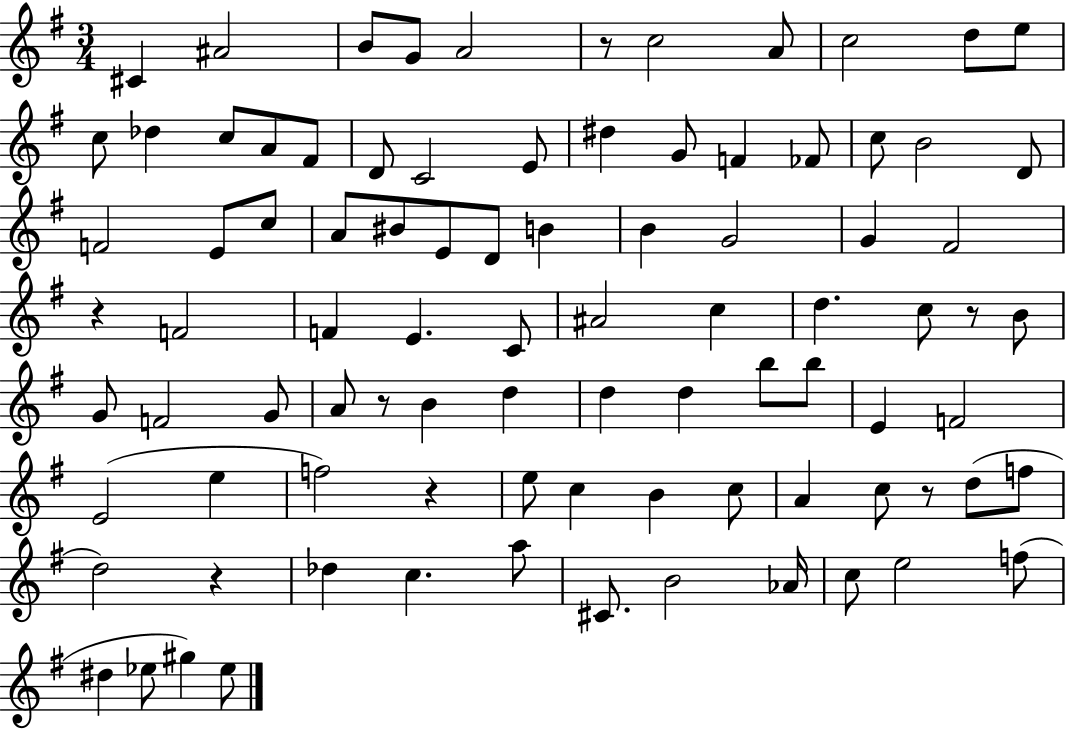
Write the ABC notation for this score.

X:1
T:
M:3/4
L:1/8
K:G
^C2 ^A4 | B G A4 | z c4 A | c4 d e |
c _d2 c A F | D C4 E | ^d2 G =F2 _F | c B4 D |
=F4 E c | A ^B E D =B2 | B2 G4 | G2 F4 |
z2 =F4 | =F2 E3 C | ^A4 c2 | d3 c z B |
G =F4 G | A z B2 d2 | d2 d2 b b | E2 =F4 |
(E4 e2 | =f4) z2 | e c2 B2 c | A2 c z (d =f |
d4) z2 | _d2 c3 a | ^C3/2 B4 _A/2 | c e4 (=f |
^d2 _e ^g2) _e |]